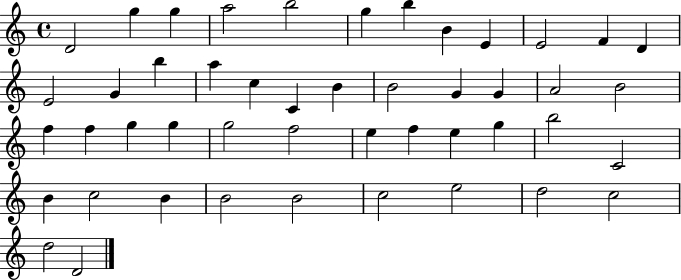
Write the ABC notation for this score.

X:1
T:
M:C
L:1/8
K:C
D4 g2 g2 | a4 b4 | g2 b2 B2 E2 | E4 F2 D2 |
E4 G2 b2 | a2 c2 C2 B2 | B4 G2 G2 | A4 B4 |
f2 f2 g2 g2 | g4 f4 | e2 f2 e2 g2 | b4 C4 |
B2 c4 B2 | B4 B4 | c4 e4 | d4 c4 |
d4 D4 |]